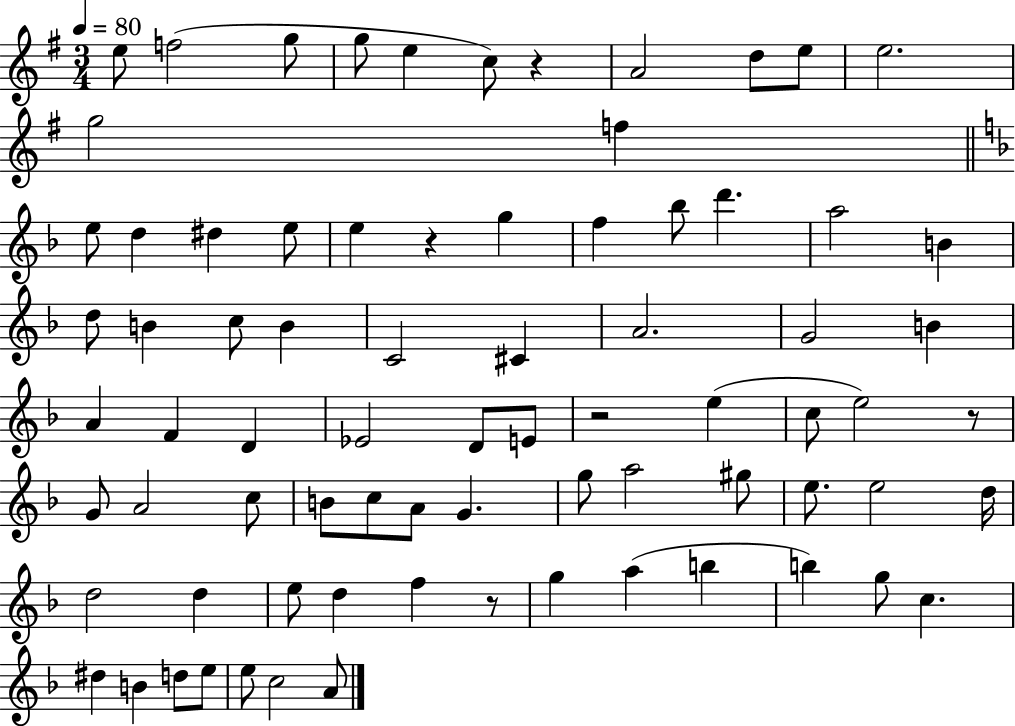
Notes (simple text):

E5/e F5/h G5/e G5/e E5/q C5/e R/q A4/h D5/e E5/e E5/h. G5/h F5/q E5/e D5/q D#5/q E5/e E5/q R/q G5/q F5/q Bb5/e D6/q. A5/h B4/q D5/e B4/q C5/e B4/q C4/h C#4/q A4/h. G4/h B4/q A4/q F4/q D4/q Eb4/h D4/e E4/e R/h E5/q C5/e E5/h R/e G4/e A4/h C5/e B4/e C5/e A4/e G4/q. G5/e A5/h G#5/e E5/e. E5/h D5/s D5/h D5/q E5/e D5/q F5/q R/e G5/q A5/q B5/q B5/q G5/e C5/q. D#5/q B4/q D5/e E5/e E5/e C5/h A4/e